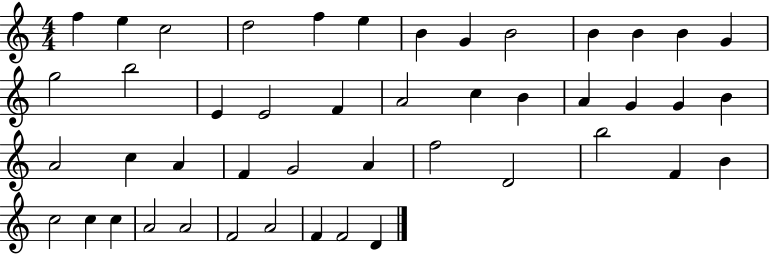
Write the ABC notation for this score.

X:1
T:
M:4/4
L:1/8
K:C
f2 e2 c4 | d4 f2 e2 | B2 G2 B4 | B2 B2 B2 G2 |
g4 b4 | E2 E4 F2 | A4 c2 B2 | A2 G2 G2 B2 |
A4 c2 A2 | F2 G4 A2 | f4 D4 | b4 F2 B2 |
c4 c2 c2 | A4 A4 | F4 A4 | F2 F4 D2 |]